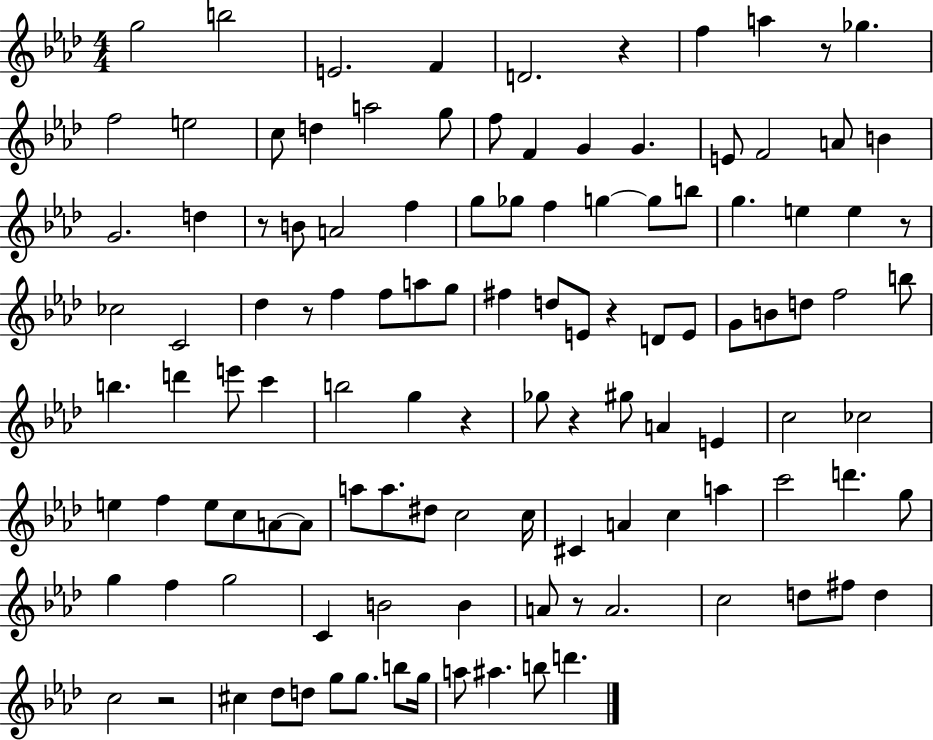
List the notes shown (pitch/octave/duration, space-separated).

G5/h B5/h E4/h. F4/q D4/h. R/q F5/q A5/q R/e Gb5/q. F5/h E5/h C5/e D5/q A5/h G5/e F5/e F4/q G4/q G4/q. E4/e F4/h A4/e B4/q G4/h. D5/q R/e B4/e A4/h F5/q G5/e Gb5/e F5/q G5/q G5/e B5/e G5/q. E5/q E5/q R/e Cb5/h C4/h Db5/q R/e F5/q F5/e A5/e G5/e F#5/q D5/e E4/e R/q D4/e E4/e G4/e B4/e D5/e F5/h B5/e B5/q. D6/q E6/e C6/q B5/h G5/q R/q Gb5/e R/q G#5/e A4/q E4/q C5/h Cb5/h E5/q F5/q E5/e C5/e A4/e A4/e A5/e A5/e. D#5/e C5/h C5/s C#4/q A4/q C5/q A5/q C6/h D6/q. G5/e G5/q F5/q G5/h C4/q B4/h B4/q A4/e R/e A4/h. C5/h D5/e F#5/e D5/q C5/h R/h C#5/q Db5/e D5/e G5/e G5/e. B5/e G5/s A5/e A#5/q. B5/e D6/q.